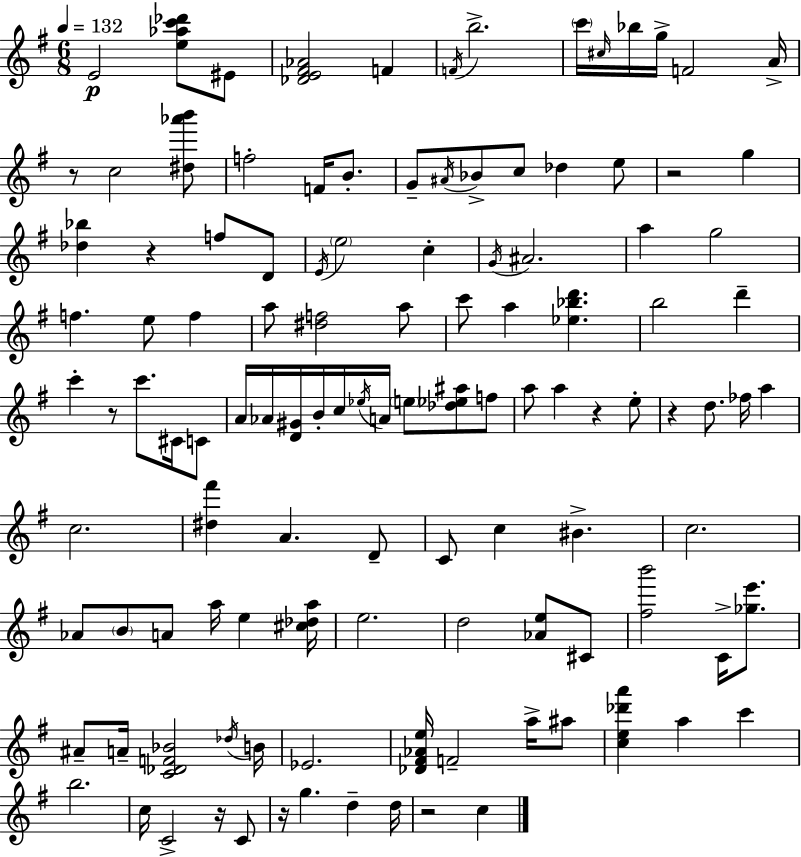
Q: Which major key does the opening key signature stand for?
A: G major